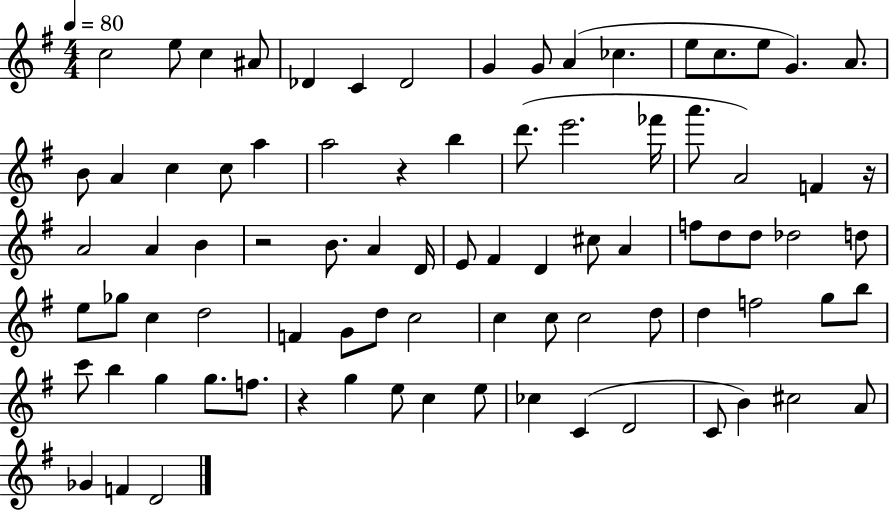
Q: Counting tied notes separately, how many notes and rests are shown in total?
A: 84